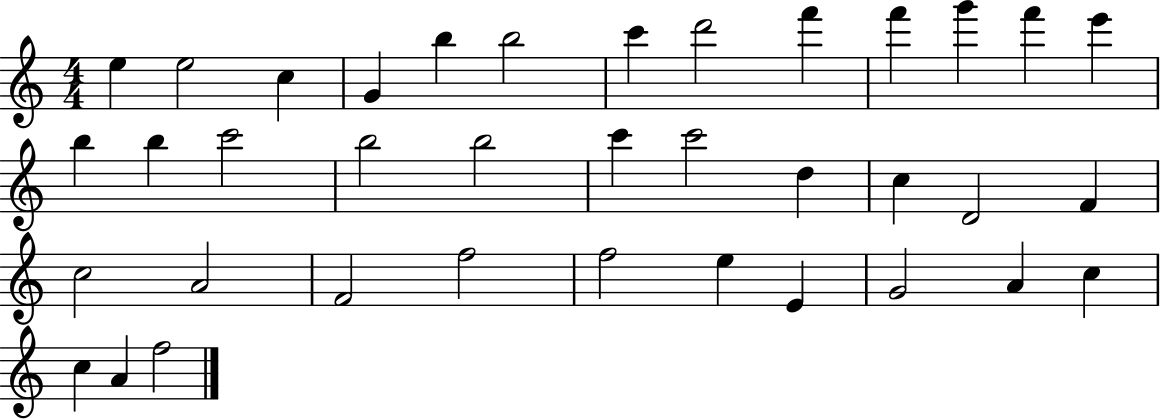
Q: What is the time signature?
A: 4/4